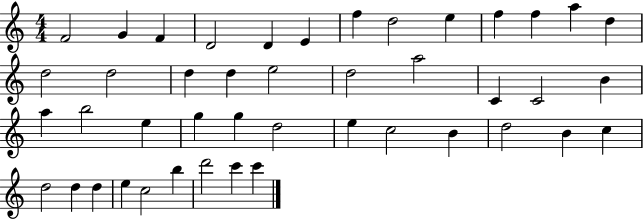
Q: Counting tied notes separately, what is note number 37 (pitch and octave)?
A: D5